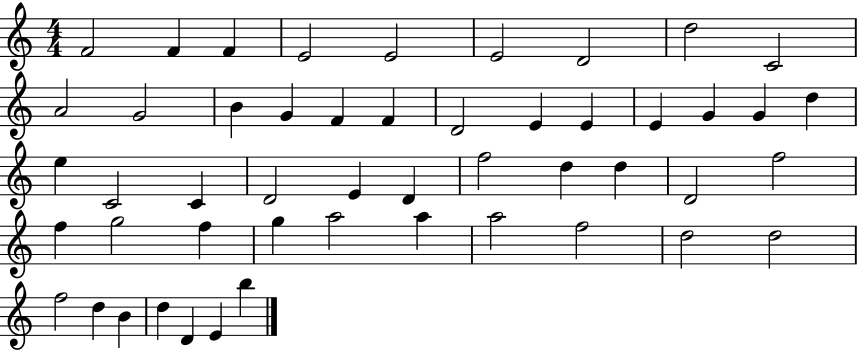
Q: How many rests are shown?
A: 0